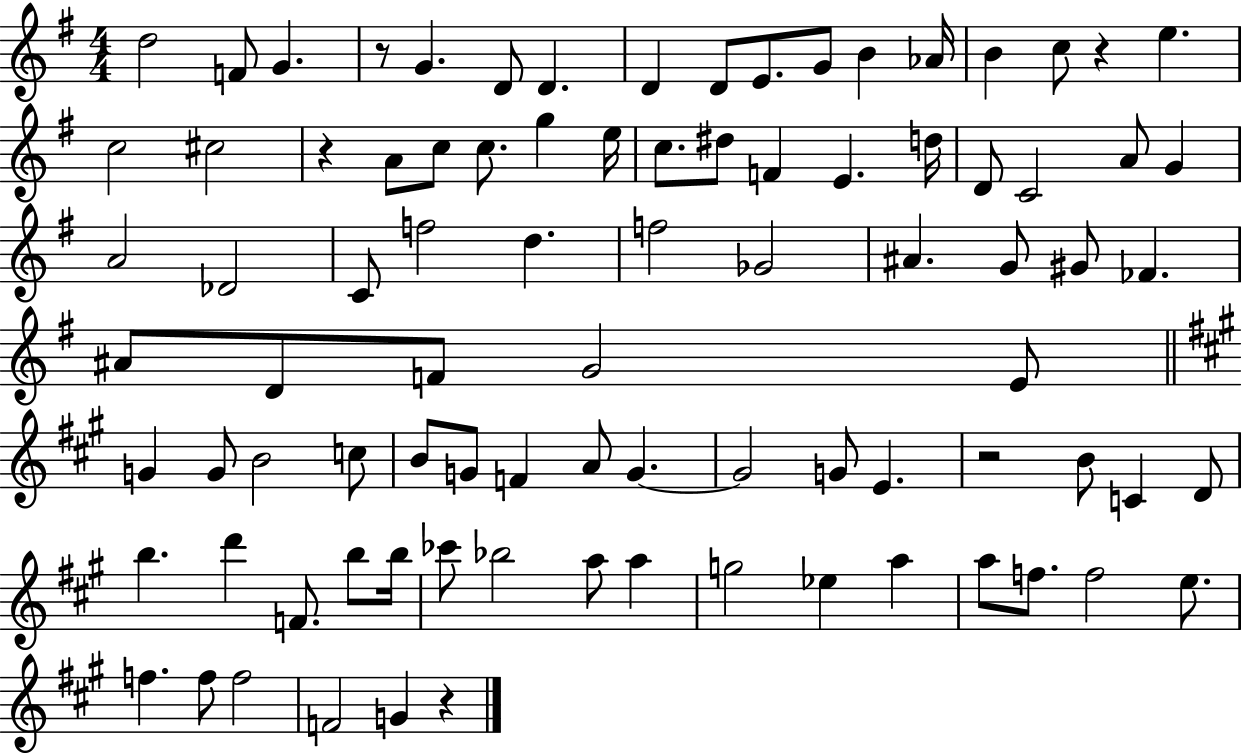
D5/h F4/e G4/q. R/e G4/q. D4/e D4/q. D4/q D4/e E4/e. G4/e B4/q Ab4/s B4/q C5/e R/q E5/q. C5/h C#5/h R/q A4/e C5/e C5/e. G5/q E5/s C5/e. D#5/e F4/q E4/q. D5/s D4/e C4/h A4/e G4/q A4/h Db4/h C4/e F5/h D5/q. F5/h Gb4/h A#4/q. G4/e G#4/e Fb4/q. A#4/e D4/e F4/e G4/h E4/e G4/q G4/e B4/h C5/e B4/e G4/e F4/q A4/e G4/q. G4/h G4/e E4/q. R/h B4/e C4/q D4/e B5/q. D6/q F4/e. B5/e B5/s Cb6/e Bb5/h A5/e A5/q G5/h Eb5/q A5/q A5/e F5/e. F5/h E5/e. F5/q. F5/e F5/h F4/h G4/q R/q